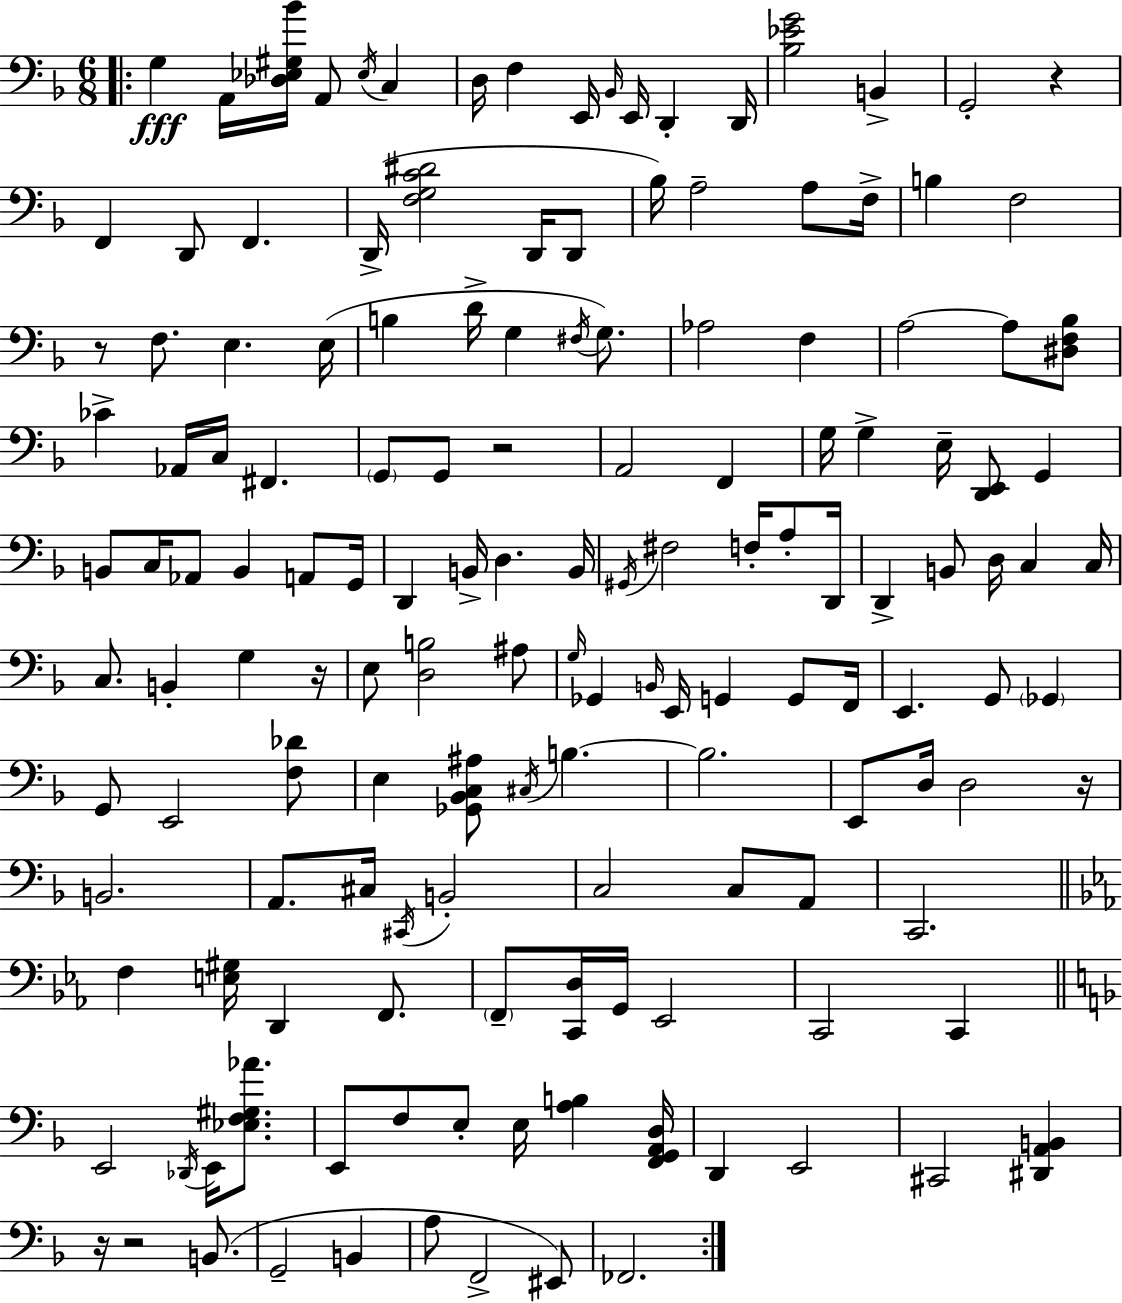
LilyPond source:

{
  \clef bass
  \numericTimeSignature
  \time 6/8
  \key d \minor
  \repeat volta 2 { \bar ".|:" g4\fff a,16 <des ees gis bes'>16 a,8 \acciaccatura { ees16 } c4 | d16 f4 e,16 \grace { bes,16 } e,16 d,4-. d,16 | <bes ees' g'>2 b,4-> | g,2-. r4 | \break f,4 d,8 f,4. | d,16->( <f g c' dis'>2 d,16 d,8 | bes16) a2-- a8 f16-> | b4 f2 | \break r8 f8. e4. e16( | b4 d'16-> g4 \acciaccatura { fis16 } g8.) | aes2 f4 | a2~ a8 <dis f bes>8 | \break ces'4-> aes,16 c16 fis,4. | \parenthesize g,8 g,8 r2 | a,2 f,4 | g16 g4-> e16-- <d, e,>8 g,4 | \break b,8 c16 aes,8 b,4 a,8 g,16 | d,4 b,16-> d4. b,16 | \acciaccatura { gis,16 } fis2 f16-. a8-. d,16 | d,4-> b,8 d16 c4 c16 | \break c8. b,4-. g4 r16 | e8 <d b>2 ais8 | \grace { g16 } ges,4 \grace { b,16 } e,16 g,4 g,8 f,16 | e,4. g,8 \parenthesize ges,4 | \break g,8 e,2 <f des'>8 | e4 <ges, bes, c ais>8 \acciaccatura { cis16 } b4.~ | b2. | e,8 d16 d2 r16 | \break b,2. | a,8. cis16 \acciaccatura { cis,16 } b,2-. | c2 c8 a,8 | c,2. | \break \bar "||" \break \key c \minor f4 <e gis>16 d,4 f,8. | \parenthesize f,8-- <c, d>16 g,16 ees,2 | c,2 c,4 | \bar "||" \break \key f \major e,2 \acciaccatura { des,16 } e,16 <ees f gis aes'>8. | e,8 f8 e8-. e16 <a b>4 <f, g, a, d>16 | d,4 e,2 | cis,2 <dis, a, b,>4 | \break r16 r2 b,8.( | g,2-- b,4 | a8 f,2-> eis,8) | fes,2. | \break }
}